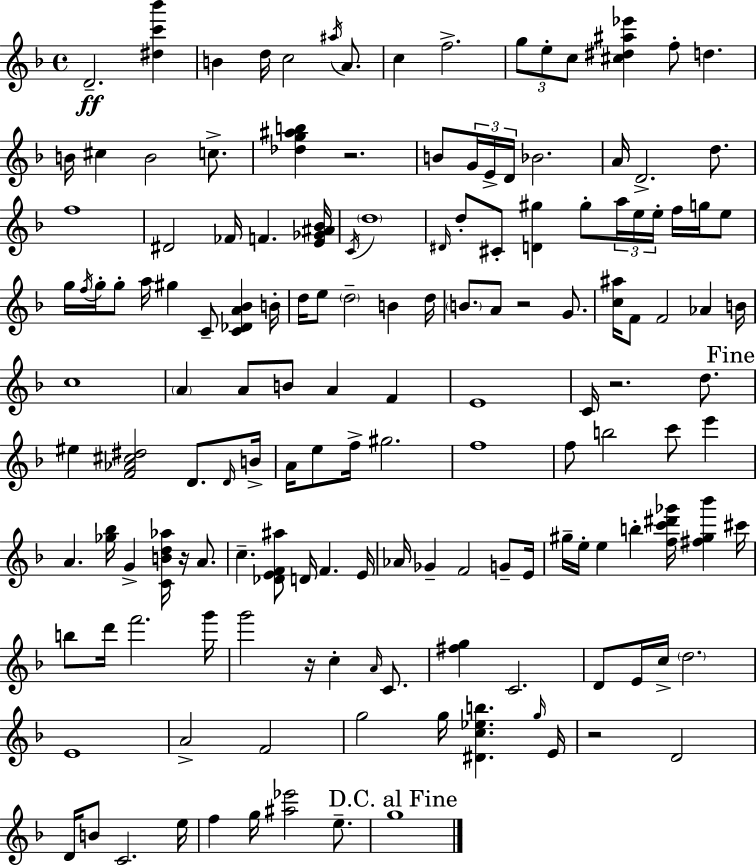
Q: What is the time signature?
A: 4/4